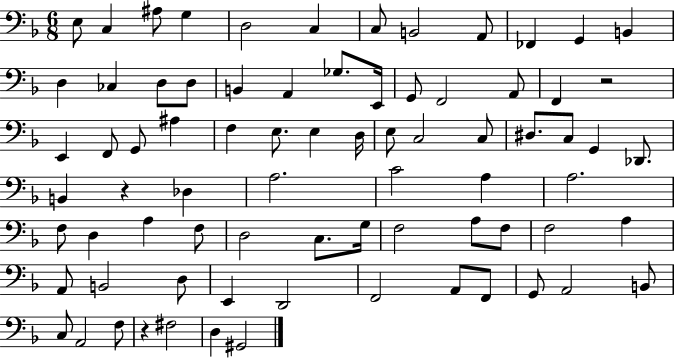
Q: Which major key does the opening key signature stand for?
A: F major